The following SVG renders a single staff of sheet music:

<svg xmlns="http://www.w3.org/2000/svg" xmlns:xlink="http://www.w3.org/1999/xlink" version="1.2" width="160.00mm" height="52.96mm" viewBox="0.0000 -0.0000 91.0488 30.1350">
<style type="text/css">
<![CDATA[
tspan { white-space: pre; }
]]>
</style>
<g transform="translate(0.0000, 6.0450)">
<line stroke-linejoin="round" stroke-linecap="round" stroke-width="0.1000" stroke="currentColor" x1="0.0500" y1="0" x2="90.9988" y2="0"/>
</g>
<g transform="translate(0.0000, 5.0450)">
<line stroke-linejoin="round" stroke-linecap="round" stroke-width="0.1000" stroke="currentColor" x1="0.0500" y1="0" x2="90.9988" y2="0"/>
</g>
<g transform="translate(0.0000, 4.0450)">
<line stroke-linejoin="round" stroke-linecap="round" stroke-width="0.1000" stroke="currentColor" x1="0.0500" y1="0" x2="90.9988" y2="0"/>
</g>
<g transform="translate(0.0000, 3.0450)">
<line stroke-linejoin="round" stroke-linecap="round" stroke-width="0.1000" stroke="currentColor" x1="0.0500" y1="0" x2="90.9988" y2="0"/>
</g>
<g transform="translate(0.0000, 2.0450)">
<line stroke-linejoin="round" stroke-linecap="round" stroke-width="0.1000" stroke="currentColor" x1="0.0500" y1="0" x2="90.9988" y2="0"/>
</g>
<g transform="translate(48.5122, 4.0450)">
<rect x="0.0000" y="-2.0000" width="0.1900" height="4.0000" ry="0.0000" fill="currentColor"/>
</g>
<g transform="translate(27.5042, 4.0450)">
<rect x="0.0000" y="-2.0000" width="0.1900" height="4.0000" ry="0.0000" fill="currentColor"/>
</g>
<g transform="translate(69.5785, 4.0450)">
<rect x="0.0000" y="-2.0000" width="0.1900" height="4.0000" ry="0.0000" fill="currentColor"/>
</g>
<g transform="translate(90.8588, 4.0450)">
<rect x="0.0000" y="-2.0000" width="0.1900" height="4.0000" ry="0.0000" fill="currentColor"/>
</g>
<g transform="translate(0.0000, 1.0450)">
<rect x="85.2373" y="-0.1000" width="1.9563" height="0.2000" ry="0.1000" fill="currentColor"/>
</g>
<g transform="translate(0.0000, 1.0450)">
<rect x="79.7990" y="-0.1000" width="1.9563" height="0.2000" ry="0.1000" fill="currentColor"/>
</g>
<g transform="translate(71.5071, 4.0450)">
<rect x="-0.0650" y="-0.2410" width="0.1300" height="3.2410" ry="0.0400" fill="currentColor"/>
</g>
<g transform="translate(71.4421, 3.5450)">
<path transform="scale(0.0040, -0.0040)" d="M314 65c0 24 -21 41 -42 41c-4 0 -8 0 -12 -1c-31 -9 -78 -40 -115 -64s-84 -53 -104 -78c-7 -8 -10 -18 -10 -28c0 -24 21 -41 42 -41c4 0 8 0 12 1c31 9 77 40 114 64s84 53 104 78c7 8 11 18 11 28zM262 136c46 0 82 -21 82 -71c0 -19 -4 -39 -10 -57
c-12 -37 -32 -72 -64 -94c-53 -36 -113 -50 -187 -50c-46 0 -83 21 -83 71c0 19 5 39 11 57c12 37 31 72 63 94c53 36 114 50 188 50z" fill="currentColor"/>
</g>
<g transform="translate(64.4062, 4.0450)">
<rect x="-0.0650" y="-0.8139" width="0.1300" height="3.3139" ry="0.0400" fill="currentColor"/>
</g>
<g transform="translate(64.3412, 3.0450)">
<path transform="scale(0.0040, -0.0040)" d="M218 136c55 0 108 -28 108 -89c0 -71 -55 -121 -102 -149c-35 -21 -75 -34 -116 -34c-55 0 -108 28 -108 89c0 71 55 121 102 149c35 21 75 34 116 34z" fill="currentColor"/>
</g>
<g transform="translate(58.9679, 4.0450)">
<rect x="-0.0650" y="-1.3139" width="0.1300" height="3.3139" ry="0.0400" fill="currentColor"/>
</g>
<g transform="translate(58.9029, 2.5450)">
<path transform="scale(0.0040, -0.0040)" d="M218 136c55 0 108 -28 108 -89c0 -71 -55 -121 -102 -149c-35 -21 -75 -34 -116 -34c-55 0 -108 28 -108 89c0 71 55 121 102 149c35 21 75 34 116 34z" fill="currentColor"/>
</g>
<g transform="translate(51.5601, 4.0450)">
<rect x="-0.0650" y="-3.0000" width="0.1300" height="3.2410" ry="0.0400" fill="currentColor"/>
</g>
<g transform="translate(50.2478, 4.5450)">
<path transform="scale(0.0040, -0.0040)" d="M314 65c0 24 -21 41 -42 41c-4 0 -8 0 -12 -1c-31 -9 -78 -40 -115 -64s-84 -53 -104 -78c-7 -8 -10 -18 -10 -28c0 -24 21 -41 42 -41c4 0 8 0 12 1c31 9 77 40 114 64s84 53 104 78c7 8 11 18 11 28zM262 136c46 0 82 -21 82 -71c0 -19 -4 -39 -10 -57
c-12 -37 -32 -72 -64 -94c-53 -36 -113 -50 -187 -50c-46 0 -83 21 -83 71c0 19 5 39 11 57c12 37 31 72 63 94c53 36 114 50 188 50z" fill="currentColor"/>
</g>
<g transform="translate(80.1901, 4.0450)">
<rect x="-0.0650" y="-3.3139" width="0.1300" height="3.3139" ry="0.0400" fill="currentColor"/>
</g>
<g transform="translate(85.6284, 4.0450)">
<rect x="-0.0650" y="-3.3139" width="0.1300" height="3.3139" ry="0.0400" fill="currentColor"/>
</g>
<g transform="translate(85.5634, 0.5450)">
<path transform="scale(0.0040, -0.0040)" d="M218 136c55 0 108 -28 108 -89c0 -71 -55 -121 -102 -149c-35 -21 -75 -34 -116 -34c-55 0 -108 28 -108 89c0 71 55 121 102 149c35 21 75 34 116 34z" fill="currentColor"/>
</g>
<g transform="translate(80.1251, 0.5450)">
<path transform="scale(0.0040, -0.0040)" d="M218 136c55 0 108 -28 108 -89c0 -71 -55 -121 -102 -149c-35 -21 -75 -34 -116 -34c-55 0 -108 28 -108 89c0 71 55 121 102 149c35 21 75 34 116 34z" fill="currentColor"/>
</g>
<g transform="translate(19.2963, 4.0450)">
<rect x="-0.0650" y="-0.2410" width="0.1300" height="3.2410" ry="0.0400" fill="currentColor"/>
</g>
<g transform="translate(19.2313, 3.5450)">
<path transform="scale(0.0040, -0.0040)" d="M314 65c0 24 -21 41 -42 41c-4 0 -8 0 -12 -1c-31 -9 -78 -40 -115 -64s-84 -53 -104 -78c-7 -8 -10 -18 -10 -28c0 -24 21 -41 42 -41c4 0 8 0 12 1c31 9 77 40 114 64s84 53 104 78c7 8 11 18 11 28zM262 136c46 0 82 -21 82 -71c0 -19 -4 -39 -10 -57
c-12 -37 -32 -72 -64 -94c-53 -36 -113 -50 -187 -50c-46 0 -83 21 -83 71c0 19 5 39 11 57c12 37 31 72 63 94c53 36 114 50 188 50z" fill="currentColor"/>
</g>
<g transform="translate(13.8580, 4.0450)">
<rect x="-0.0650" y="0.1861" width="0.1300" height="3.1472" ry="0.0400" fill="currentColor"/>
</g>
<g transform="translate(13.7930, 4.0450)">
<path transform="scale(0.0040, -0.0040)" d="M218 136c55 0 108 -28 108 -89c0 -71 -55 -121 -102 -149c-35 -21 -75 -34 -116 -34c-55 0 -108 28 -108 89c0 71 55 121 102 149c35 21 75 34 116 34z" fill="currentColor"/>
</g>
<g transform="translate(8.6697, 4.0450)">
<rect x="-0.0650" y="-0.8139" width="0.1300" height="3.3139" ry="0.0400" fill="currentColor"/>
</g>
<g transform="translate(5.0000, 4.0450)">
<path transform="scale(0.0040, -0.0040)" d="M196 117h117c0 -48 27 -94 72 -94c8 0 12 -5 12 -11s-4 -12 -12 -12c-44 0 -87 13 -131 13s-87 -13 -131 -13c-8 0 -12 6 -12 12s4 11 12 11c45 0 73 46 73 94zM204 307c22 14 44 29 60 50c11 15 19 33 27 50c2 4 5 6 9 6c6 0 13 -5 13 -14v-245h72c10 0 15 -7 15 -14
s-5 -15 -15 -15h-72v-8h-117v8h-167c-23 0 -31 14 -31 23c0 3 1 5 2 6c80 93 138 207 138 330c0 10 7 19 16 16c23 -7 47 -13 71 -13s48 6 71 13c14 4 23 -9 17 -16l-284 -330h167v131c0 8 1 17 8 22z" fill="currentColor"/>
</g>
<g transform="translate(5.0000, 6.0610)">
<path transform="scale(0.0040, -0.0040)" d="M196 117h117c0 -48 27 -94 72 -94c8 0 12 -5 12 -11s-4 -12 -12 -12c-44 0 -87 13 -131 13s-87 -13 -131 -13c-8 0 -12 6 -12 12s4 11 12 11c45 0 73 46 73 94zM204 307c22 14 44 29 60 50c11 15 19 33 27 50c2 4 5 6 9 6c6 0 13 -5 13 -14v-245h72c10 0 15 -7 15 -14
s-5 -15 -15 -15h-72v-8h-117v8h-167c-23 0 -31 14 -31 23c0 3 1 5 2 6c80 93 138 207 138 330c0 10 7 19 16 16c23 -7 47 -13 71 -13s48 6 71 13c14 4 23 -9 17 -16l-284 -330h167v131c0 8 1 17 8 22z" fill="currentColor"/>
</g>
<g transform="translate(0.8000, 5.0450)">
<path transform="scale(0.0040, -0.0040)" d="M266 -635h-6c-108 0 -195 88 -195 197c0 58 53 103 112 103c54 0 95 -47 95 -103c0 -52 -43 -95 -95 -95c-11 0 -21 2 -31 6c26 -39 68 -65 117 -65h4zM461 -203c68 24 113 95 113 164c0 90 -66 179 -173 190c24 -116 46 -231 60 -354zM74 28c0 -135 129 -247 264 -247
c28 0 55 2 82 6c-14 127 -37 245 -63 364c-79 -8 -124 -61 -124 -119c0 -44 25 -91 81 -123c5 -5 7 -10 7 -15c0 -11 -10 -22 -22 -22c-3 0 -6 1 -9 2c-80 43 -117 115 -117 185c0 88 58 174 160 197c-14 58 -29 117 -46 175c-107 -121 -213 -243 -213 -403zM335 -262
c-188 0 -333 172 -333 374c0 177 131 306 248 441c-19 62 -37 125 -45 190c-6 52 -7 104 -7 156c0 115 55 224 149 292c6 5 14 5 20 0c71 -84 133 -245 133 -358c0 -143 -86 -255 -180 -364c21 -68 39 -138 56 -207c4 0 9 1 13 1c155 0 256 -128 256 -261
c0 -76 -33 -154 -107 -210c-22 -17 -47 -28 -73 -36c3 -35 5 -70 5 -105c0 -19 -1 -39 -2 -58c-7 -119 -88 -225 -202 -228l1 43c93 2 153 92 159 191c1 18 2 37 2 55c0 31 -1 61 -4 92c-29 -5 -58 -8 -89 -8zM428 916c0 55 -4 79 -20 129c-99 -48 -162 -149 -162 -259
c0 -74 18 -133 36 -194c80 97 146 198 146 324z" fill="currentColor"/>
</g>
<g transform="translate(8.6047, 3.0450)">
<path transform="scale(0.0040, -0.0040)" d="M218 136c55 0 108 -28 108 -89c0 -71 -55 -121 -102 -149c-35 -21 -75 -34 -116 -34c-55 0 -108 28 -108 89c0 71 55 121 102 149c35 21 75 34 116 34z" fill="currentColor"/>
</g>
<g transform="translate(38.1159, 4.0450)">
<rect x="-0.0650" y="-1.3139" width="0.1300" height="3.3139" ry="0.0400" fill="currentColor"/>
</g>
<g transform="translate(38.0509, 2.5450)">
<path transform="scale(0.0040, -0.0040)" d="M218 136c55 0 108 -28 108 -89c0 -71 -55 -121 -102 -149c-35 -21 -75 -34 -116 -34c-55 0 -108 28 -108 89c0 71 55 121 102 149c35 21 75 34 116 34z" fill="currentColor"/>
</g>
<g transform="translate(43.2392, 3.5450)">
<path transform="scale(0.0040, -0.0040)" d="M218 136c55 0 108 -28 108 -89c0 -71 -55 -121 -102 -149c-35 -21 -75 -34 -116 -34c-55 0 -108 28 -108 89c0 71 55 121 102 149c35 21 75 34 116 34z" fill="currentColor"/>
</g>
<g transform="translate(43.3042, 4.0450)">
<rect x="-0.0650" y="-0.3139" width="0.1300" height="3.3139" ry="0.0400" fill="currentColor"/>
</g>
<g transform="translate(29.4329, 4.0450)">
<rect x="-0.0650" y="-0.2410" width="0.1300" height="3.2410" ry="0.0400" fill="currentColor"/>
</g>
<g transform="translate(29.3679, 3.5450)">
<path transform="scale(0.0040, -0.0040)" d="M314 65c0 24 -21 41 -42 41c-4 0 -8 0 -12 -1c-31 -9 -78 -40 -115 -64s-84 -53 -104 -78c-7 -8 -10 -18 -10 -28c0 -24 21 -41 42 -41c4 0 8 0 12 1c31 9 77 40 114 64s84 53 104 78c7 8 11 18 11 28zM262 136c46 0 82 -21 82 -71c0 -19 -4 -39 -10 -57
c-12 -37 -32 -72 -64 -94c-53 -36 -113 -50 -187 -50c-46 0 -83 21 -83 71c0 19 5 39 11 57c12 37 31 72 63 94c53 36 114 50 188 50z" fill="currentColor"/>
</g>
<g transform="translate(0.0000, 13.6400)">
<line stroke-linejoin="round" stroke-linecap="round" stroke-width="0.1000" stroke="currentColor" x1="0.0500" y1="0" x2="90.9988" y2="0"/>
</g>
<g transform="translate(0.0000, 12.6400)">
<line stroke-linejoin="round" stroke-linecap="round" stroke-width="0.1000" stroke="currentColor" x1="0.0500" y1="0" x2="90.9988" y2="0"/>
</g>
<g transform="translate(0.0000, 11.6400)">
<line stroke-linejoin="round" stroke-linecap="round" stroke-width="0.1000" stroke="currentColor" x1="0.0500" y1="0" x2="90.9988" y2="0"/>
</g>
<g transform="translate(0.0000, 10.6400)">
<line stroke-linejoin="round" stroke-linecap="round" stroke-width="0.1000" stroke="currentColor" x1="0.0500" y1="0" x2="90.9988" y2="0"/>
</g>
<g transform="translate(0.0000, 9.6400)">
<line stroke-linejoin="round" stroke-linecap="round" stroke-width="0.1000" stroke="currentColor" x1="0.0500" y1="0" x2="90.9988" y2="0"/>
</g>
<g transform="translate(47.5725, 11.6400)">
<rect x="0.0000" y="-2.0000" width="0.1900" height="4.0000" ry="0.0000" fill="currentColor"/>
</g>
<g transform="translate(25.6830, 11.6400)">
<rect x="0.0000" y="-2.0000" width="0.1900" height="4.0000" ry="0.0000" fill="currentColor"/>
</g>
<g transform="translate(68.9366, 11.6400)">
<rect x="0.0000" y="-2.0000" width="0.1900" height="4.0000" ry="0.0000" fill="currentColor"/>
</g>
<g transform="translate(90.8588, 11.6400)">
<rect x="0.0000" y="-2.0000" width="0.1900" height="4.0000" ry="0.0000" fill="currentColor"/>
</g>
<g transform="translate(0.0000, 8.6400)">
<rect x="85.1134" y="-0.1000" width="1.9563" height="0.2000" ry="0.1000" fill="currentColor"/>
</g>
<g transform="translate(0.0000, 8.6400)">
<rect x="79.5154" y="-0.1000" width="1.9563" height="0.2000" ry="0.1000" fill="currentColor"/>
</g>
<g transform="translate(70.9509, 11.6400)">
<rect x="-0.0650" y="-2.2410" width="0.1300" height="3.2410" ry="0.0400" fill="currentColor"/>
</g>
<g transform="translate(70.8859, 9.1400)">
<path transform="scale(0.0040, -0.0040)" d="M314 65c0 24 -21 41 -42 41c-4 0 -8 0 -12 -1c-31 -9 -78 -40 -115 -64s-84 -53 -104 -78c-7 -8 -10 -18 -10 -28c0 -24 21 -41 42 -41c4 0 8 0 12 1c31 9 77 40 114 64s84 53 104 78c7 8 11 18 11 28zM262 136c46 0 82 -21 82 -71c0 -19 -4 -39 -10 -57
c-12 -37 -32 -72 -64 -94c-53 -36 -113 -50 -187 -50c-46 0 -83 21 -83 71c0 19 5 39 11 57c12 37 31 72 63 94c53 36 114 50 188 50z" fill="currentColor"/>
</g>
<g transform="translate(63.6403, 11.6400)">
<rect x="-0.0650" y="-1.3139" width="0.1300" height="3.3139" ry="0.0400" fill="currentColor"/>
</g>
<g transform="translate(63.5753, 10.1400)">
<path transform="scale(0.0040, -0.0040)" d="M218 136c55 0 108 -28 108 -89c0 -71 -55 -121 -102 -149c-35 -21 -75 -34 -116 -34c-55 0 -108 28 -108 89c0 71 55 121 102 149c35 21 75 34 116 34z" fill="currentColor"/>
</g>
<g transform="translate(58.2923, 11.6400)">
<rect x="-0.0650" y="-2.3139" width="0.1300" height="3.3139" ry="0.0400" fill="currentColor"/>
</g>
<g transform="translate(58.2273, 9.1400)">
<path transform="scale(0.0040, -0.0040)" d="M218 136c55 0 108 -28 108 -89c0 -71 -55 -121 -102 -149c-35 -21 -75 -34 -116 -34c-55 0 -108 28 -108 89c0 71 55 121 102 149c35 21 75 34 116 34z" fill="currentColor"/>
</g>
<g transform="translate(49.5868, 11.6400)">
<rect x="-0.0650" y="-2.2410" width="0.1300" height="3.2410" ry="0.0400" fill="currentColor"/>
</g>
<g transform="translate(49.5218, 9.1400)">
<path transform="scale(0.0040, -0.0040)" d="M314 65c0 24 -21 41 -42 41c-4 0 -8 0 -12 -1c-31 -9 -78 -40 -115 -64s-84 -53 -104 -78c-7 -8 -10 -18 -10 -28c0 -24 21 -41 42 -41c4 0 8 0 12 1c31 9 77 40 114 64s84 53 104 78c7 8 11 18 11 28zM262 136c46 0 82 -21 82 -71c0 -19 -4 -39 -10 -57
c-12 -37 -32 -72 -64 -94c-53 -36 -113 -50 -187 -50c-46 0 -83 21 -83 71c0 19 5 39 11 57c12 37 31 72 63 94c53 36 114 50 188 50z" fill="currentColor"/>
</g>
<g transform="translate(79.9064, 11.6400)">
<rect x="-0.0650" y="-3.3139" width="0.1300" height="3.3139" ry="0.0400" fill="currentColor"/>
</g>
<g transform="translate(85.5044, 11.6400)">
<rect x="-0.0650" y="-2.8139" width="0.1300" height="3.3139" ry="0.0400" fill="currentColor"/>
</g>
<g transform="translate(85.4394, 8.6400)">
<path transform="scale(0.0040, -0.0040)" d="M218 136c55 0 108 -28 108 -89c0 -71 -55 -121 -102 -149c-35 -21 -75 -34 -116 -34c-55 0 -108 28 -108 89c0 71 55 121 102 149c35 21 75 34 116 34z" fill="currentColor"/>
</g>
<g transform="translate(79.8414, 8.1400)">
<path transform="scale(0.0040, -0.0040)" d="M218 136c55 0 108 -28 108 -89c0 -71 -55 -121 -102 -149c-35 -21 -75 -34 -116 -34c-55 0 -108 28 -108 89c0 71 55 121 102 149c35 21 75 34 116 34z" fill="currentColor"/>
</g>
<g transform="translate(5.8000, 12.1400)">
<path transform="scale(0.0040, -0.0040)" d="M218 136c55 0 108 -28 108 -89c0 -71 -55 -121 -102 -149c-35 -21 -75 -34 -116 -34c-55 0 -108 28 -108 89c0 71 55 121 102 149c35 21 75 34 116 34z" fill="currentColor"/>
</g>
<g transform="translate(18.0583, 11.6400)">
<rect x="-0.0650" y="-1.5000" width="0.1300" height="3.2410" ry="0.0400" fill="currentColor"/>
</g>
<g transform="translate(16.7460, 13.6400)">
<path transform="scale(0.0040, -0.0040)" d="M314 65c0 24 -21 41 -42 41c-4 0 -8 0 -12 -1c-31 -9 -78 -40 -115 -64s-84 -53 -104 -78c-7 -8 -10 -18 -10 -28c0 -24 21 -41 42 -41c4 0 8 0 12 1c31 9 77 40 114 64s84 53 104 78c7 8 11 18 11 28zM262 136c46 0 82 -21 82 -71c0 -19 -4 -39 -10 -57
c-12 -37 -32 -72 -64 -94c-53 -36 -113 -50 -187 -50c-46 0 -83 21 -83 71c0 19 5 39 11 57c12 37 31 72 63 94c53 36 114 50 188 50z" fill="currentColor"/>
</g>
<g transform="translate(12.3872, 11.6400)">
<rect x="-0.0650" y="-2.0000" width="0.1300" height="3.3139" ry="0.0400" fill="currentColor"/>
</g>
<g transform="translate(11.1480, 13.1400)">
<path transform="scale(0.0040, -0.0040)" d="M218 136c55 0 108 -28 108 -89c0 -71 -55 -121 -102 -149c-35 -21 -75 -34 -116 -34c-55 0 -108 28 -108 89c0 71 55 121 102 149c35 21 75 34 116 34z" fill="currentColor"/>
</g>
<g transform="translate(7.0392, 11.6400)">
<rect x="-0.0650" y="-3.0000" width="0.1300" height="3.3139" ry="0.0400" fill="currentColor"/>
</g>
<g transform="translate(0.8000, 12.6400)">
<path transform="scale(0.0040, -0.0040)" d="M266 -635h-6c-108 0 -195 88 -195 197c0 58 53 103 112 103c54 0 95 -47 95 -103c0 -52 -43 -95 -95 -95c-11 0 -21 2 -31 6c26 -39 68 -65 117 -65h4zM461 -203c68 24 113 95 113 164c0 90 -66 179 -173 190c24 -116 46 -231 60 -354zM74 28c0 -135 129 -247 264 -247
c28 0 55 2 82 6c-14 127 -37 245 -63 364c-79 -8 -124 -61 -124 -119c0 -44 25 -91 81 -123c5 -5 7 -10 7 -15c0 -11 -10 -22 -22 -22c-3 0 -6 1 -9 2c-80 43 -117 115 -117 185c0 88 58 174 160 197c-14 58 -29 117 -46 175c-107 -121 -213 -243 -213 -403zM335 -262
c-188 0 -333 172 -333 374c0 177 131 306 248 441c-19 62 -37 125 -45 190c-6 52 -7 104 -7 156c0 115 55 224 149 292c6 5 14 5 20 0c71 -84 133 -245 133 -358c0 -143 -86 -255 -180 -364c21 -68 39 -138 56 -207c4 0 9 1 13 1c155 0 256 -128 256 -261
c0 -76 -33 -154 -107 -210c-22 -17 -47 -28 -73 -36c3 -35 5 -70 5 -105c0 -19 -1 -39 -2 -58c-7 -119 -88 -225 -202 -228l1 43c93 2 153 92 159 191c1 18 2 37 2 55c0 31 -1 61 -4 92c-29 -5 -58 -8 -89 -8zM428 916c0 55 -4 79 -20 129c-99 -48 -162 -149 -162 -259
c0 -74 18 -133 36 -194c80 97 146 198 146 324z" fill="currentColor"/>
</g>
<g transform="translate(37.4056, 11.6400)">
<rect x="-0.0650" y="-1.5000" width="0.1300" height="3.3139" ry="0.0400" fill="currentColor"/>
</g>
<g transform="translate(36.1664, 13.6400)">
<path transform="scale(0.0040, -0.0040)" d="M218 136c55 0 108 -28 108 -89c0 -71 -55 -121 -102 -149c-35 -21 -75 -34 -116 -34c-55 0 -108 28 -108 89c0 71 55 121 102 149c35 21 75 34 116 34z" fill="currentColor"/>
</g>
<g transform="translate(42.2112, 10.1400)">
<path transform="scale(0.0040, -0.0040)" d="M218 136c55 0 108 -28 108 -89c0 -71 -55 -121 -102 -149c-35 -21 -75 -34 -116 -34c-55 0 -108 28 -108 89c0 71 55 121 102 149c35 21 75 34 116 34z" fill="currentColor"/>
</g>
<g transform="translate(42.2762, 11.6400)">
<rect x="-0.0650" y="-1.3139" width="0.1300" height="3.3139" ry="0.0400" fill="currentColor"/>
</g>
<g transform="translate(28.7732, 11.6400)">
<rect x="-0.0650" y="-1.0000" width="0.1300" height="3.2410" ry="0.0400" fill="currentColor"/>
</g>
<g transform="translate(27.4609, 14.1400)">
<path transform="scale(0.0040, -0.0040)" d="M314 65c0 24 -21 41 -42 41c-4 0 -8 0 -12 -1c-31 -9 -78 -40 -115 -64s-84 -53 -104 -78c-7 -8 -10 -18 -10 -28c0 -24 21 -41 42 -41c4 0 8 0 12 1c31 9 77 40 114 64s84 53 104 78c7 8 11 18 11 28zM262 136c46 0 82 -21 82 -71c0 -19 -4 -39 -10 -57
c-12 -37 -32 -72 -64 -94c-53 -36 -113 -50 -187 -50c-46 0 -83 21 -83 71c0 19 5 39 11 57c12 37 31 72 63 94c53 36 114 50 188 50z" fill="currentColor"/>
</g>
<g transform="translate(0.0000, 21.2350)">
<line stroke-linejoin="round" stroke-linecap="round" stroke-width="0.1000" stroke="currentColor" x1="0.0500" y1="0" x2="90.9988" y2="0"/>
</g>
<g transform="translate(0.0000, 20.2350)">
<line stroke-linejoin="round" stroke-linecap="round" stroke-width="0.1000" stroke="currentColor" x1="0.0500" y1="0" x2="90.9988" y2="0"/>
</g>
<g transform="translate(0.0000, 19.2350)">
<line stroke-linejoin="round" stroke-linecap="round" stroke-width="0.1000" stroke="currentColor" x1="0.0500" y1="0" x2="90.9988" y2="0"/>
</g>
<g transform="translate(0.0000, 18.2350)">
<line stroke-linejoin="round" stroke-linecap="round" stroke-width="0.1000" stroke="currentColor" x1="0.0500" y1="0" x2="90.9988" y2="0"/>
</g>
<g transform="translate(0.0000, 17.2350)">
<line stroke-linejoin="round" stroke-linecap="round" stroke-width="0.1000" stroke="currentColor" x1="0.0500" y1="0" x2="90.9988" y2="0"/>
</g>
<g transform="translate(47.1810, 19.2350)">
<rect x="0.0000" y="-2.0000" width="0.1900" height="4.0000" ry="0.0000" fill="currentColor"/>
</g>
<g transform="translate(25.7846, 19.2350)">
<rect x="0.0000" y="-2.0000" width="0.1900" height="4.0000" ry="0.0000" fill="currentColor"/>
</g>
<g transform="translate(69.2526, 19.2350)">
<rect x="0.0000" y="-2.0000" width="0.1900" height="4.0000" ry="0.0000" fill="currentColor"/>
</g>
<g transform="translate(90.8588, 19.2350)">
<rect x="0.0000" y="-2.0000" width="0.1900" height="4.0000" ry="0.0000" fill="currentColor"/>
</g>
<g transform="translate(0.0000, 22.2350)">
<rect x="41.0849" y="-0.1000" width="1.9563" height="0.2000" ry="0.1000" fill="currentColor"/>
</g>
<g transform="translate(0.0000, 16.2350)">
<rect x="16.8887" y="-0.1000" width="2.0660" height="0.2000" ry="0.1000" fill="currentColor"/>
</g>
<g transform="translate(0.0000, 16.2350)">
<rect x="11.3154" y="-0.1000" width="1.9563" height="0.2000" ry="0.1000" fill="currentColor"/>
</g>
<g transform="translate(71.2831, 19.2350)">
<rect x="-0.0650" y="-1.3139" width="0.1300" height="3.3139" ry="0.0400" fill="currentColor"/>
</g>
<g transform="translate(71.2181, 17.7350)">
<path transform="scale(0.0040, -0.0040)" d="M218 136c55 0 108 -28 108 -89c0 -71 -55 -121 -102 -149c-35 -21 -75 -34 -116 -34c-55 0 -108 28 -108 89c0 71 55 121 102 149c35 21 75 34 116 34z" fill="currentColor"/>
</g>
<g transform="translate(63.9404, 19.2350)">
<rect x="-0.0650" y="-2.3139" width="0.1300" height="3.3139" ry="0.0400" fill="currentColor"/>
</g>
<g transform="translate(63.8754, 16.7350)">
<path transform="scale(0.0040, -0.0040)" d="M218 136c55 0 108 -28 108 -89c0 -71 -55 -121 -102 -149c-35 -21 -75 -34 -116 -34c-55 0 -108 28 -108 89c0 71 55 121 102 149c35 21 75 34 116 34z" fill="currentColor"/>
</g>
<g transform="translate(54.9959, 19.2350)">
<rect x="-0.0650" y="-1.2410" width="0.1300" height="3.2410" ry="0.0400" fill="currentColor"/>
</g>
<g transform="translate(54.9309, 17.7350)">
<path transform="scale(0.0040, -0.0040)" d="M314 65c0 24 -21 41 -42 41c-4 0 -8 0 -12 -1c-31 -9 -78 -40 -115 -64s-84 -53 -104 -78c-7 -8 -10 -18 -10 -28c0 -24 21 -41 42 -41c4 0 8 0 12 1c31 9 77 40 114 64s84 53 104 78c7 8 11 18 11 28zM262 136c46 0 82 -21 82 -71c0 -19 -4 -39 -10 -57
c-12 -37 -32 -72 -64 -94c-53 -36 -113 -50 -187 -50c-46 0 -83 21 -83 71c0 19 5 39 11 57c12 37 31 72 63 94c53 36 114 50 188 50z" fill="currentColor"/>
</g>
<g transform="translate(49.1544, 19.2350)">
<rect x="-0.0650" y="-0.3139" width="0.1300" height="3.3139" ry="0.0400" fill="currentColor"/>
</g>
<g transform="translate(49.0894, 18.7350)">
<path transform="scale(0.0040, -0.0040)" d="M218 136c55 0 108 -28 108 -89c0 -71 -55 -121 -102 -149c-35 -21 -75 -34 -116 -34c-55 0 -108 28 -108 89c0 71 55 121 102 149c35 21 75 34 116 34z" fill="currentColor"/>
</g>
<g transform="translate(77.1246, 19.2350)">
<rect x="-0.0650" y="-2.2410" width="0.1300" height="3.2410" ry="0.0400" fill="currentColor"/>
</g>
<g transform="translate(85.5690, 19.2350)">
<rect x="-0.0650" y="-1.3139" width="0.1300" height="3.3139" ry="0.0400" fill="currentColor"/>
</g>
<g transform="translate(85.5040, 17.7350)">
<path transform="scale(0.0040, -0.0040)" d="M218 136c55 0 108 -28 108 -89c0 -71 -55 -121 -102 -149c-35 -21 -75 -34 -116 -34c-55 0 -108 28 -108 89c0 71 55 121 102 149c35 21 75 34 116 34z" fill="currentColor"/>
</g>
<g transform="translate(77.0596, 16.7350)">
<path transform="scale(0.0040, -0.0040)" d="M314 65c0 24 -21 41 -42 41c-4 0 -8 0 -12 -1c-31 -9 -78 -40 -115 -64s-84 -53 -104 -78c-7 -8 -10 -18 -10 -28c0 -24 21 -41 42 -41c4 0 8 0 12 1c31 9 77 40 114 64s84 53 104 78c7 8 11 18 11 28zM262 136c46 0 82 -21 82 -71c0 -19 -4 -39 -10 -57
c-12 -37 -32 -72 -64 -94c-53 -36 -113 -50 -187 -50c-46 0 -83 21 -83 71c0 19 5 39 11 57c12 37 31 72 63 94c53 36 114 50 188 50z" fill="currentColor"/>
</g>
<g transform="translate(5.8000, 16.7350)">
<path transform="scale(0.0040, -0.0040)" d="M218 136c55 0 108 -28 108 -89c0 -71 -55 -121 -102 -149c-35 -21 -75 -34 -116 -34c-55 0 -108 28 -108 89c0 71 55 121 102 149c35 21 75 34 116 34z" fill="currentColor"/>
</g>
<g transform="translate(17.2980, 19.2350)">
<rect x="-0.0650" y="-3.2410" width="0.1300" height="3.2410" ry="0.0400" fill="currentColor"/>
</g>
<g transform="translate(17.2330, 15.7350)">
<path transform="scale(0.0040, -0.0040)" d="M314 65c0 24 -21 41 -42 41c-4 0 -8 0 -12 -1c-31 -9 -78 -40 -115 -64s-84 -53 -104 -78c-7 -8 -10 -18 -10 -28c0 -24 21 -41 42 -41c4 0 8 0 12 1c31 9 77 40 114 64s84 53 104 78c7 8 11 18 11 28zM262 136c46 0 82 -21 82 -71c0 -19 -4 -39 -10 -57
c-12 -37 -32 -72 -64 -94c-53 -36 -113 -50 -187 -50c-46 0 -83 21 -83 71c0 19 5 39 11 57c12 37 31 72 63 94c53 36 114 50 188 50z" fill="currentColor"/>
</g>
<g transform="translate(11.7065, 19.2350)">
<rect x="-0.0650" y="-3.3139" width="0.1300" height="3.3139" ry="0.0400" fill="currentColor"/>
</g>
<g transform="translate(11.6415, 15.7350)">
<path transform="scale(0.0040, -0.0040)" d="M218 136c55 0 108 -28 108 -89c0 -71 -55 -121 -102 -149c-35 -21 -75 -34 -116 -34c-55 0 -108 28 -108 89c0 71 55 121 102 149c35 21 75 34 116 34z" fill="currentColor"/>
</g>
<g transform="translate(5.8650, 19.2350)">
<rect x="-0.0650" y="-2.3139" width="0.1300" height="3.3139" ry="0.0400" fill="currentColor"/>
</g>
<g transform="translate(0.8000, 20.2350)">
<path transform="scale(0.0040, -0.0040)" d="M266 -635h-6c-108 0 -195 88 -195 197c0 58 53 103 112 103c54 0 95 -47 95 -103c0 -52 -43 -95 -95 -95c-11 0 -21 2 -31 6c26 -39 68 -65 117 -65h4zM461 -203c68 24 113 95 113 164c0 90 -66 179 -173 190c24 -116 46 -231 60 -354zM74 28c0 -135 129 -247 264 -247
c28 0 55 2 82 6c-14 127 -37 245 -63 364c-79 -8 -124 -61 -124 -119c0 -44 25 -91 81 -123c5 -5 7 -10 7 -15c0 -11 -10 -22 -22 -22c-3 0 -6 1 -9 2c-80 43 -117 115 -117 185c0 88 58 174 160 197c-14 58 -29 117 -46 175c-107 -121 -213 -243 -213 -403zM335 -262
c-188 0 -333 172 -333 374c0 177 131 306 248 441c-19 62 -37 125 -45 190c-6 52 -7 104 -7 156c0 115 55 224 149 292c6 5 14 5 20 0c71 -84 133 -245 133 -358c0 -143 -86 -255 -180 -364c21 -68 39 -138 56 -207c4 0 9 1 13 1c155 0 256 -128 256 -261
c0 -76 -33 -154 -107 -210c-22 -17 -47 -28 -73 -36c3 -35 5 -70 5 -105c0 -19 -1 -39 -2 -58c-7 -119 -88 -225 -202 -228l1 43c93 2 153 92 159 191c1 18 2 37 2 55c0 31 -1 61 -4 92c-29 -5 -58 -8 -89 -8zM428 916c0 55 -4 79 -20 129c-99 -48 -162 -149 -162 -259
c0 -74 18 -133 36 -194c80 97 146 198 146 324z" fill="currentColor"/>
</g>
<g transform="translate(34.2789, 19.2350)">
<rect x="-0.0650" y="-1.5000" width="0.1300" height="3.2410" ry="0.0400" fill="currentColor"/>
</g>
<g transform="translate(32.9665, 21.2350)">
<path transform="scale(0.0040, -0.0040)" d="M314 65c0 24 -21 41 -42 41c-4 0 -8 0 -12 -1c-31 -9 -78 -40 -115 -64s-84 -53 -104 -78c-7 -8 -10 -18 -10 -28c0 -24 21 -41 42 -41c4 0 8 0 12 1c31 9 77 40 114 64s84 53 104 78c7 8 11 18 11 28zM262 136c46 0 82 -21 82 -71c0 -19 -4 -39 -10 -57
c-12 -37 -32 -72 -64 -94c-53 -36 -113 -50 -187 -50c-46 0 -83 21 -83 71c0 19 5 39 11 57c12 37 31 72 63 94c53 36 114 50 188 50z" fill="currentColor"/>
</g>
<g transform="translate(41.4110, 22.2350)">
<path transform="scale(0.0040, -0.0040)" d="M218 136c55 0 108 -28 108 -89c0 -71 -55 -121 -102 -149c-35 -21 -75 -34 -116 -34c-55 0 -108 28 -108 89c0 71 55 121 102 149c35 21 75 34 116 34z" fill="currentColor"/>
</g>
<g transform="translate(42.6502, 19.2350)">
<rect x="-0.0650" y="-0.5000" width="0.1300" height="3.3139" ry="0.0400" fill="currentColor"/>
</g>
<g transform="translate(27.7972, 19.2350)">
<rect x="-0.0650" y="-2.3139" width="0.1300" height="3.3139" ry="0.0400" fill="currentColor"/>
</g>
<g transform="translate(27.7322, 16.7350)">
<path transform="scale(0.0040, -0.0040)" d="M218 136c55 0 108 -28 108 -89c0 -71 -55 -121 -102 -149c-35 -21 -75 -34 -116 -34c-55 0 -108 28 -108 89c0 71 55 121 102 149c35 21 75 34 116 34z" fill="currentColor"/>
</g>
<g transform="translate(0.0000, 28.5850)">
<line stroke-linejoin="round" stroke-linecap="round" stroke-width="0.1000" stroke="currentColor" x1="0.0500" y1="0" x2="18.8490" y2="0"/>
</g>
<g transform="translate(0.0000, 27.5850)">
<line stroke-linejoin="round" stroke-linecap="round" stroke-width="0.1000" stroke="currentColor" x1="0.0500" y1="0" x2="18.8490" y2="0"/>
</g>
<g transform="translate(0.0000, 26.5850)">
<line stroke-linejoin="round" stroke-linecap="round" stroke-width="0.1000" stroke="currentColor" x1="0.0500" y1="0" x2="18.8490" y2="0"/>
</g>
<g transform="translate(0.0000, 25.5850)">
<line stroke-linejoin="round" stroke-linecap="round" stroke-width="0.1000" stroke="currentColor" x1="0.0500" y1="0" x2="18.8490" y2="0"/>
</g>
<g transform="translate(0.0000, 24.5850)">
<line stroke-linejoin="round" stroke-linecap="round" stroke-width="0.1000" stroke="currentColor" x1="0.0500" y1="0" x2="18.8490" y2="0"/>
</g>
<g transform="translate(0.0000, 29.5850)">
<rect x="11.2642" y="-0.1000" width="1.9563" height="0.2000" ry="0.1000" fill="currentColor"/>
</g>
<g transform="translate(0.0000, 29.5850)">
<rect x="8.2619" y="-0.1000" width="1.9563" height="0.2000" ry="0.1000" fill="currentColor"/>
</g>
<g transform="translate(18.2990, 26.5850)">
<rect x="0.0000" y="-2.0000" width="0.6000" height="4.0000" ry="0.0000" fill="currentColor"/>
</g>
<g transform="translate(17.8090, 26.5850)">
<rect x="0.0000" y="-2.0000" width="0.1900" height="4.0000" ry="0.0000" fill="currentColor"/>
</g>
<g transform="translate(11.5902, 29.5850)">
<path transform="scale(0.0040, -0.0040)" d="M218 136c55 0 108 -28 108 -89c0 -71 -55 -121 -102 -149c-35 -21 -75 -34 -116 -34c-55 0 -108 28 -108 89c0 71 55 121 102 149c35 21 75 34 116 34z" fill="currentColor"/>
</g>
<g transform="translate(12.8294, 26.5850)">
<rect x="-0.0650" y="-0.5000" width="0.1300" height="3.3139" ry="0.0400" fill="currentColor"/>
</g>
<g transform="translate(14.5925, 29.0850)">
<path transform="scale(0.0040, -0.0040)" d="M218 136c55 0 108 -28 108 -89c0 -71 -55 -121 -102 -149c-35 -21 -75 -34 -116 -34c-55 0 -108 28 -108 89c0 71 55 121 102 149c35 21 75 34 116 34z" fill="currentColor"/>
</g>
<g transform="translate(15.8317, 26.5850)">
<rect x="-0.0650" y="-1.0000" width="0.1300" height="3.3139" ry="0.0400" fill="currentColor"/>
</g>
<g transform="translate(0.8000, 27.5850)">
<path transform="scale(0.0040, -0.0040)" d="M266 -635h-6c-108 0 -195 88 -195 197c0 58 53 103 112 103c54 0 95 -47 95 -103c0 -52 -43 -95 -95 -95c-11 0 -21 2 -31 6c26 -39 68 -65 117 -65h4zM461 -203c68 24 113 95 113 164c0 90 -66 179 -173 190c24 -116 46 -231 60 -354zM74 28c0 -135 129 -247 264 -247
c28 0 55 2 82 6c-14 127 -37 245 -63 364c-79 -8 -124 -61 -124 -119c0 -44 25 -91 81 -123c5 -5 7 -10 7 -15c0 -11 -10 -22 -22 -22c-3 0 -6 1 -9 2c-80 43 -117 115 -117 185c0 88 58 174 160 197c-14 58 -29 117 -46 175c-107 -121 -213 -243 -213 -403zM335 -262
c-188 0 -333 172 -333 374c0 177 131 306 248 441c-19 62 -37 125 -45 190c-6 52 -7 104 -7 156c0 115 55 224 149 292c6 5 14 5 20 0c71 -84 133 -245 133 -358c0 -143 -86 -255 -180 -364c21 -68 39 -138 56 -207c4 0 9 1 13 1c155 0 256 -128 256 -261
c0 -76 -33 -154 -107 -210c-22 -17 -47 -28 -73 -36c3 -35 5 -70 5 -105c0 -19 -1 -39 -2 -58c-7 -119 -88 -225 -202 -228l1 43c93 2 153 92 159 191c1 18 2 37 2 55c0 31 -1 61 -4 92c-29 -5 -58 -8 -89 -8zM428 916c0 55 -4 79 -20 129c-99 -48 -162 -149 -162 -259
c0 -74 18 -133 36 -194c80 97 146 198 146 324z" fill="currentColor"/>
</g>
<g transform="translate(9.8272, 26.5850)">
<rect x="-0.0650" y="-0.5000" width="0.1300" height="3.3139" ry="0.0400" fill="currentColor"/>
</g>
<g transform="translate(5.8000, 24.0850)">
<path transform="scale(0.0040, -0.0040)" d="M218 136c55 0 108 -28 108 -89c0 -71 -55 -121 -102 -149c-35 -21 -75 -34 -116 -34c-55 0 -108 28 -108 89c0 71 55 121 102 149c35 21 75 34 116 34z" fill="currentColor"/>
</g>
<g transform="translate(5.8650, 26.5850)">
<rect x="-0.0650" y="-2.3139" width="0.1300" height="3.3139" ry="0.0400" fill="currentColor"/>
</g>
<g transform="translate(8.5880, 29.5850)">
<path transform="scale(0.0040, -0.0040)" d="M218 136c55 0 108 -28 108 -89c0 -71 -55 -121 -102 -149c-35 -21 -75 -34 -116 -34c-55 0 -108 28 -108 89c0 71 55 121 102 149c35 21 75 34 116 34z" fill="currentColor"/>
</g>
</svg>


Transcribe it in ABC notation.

X:1
T:
M:4/4
L:1/8
K:C
d2 B2 c4 | c4 e2 c2 | A4 e2 d2 | c4 b2 b2 |
A2 F2 E4 | D4 E2 e2 | g4 g2 e2 | g4 b2 a2 |
g2 b2 b4 | g2 E4 C2 | c2 e4 g2 | e2 g4 e2 |
g2 C2 C2 D2 |]